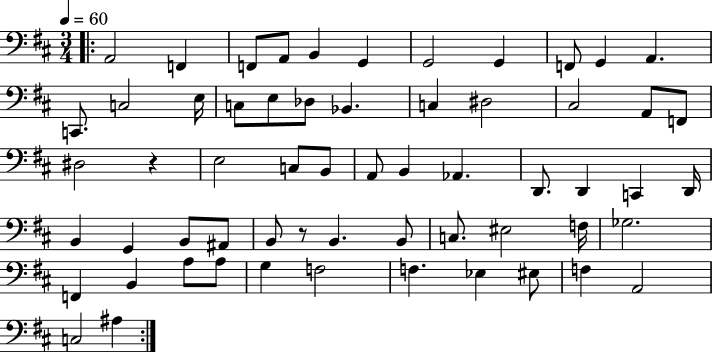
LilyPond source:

{
  \clef bass
  \numericTimeSignature
  \time 3/4
  \key d \major
  \tempo 4 = 60
  \repeat volta 2 { \bar ".|:" a,2 f,4 | f,8 a,8 b,4 g,4 | g,2 g,4 | f,8 g,4 a,4. | \break c,8. c2 e16 | c8 e8 des8 bes,4. | c4 dis2 | cis2 a,8 f,8 | \break dis2 r4 | e2 c8 b,8 | a,8 b,4 aes,4. | d,8. d,4 c,4 d,16 | \break b,4 g,4 b,8 ais,8 | b,8 r8 b,4. b,8 | c8. eis2 f16 | ges2. | \break f,4 b,4 a8 a8 | g4 f2 | f4. ees4 eis8 | f4 a,2 | \break c2 ais4 | }
}